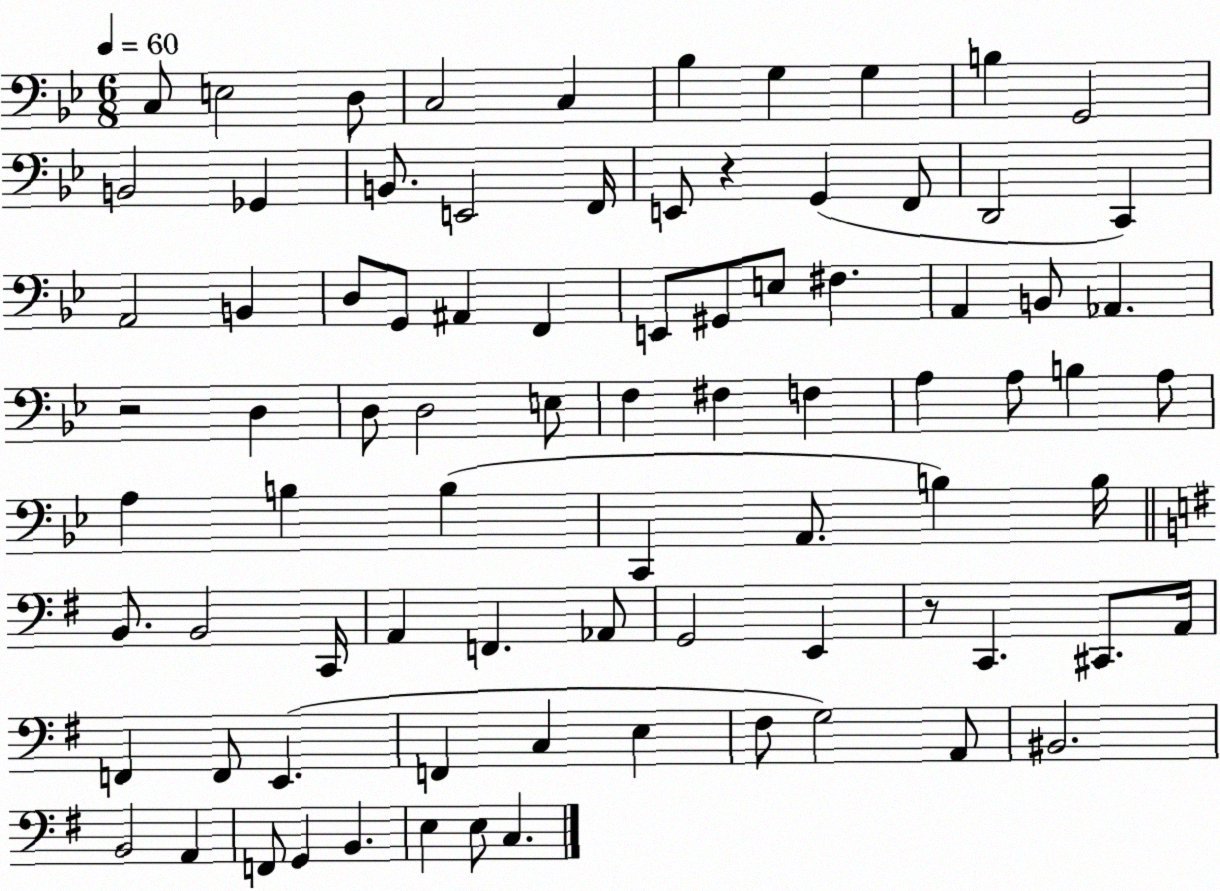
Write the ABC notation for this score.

X:1
T:
M:6/8
L:1/8
Q:1/4=60
K:Bb clef=bass
C, =E,4 D, | C,4 C,2 | B,2 G,2 G,2 | =B,2 G,,4 |
=B,,4 _G,,2 | =B,,3/2 =E,,4 F,,/2 | =E,, z2 (G,,2 F,, | D,,4 C,,2) |
A,,4 =B,,2 | D, G,, ^A,,2 F,,2 | =E,, ^G,, =E, ^F,3 | A,,2 =B,, _A,,3 |
z4 D,2 | D, D,4 =E, | F,2 ^F,2 =F,2 | A,2 A, =B,2 A, |
A,2 =B,2 (=B,2 | C,,2 A,,3/2 =B,2) =B,/2 ||
K:G clef=bass
B,,3/2 B,,4 C,,/2 | A,,2 =F,,3 _A,, | G,,4 E,,2 | z C,,3 ^C,,3/2 A,,/2 |
=F,,2 =F,, (E,,3 | =F,,2 C,2 E,2 | F, G,4) A,, | ^B,,6 |
B,,4 A,,2 | =F,, G,,2 B,,3 | E,2 E, C,3 |]